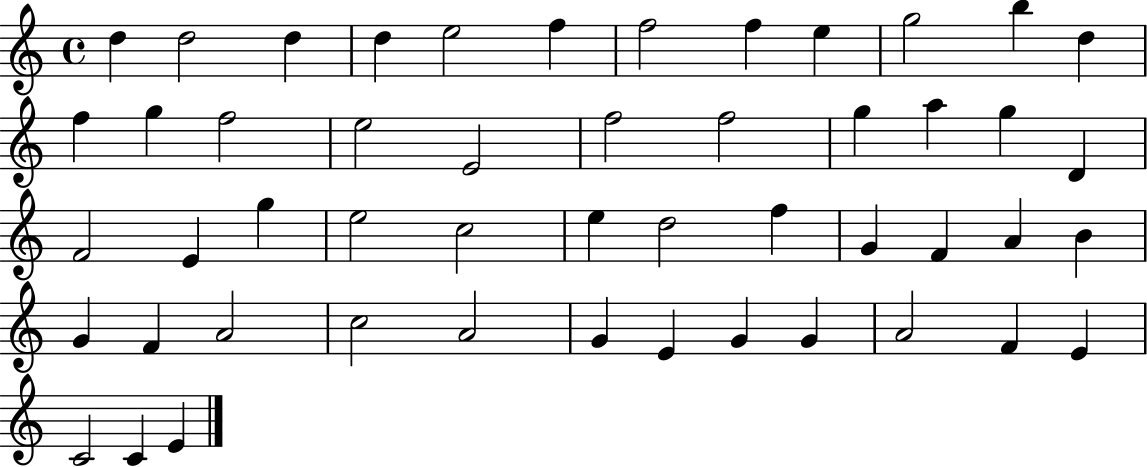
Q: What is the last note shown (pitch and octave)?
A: E4